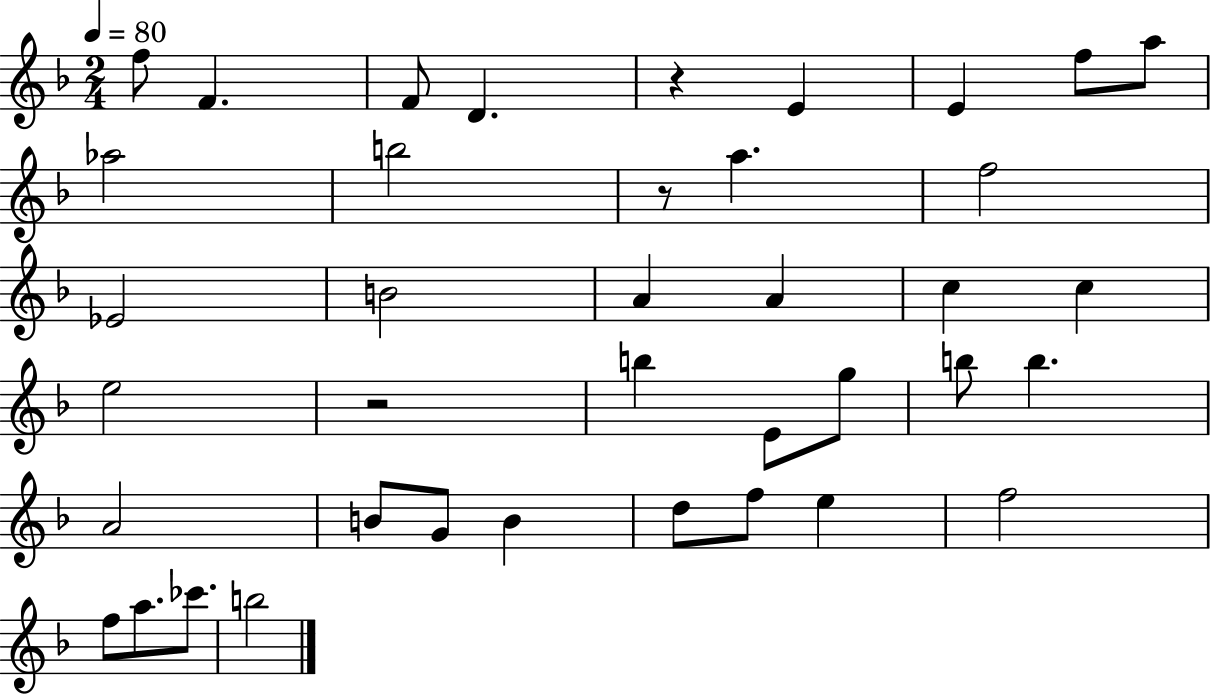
F5/e F4/q. F4/e D4/q. R/q E4/q E4/q F5/e A5/e Ab5/h B5/h R/e A5/q. F5/h Eb4/h B4/h A4/q A4/q C5/q C5/q E5/h R/h B5/q E4/e G5/e B5/e B5/q. A4/h B4/e G4/e B4/q D5/e F5/e E5/q F5/h F5/e A5/e. Cb6/e. B5/h